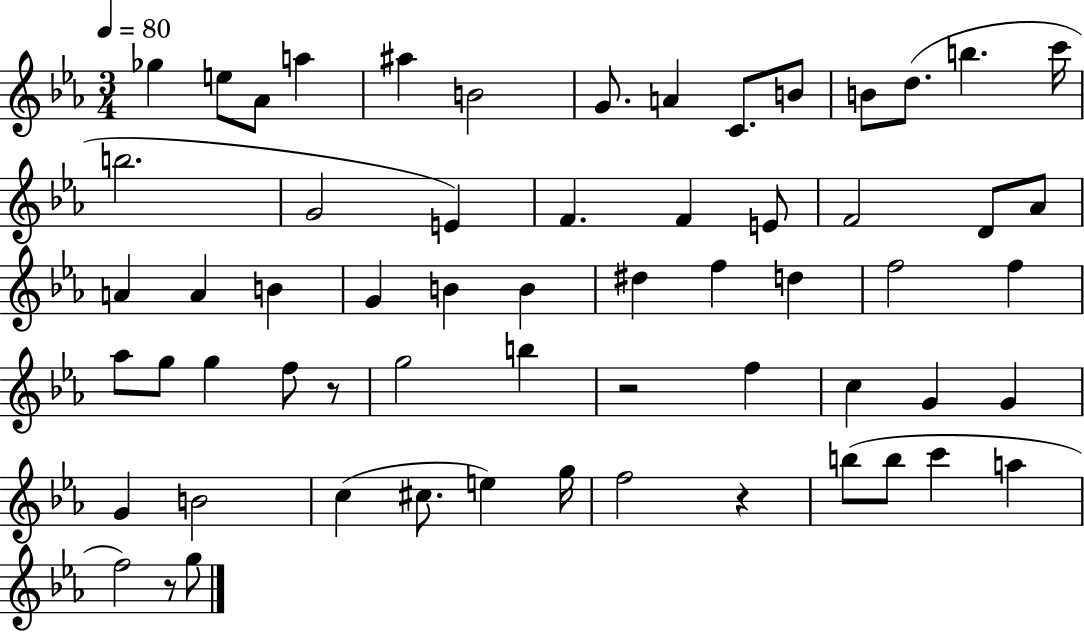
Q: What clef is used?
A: treble